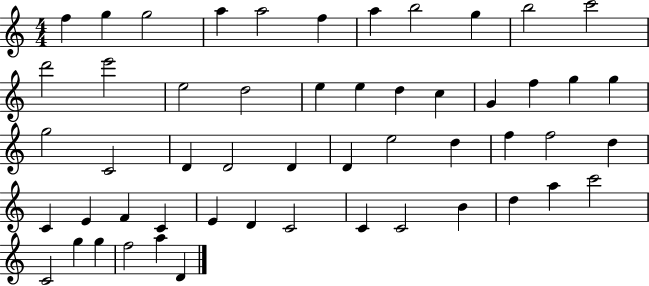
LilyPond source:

{
  \clef treble
  \numericTimeSignature
  \time 4/4
  \key c \major
  f''4 g''4 g''2 | a''4 a''2 f''4 | a''4 b''2 g''4 | b''2 c'''2 | \break d'''2 e'''2 | e''2 d''2 | e''4 e''4 d''4 c''4 | g'4 f''4 g''4 g''4 | \break g''2 c'2 | d'4 d'2 d'4 | d'4 e''2 d''4 | f''4 f''2 d''4 | \break c'4 e'4 f'4 c'4 | e'4 d'4 c'2 | c'4 c'2 b'4 | d''4 a''4 c'''2 | \break c'2 g''4 g''4 | f''2 a''4 d'4 | \bar "|."
}